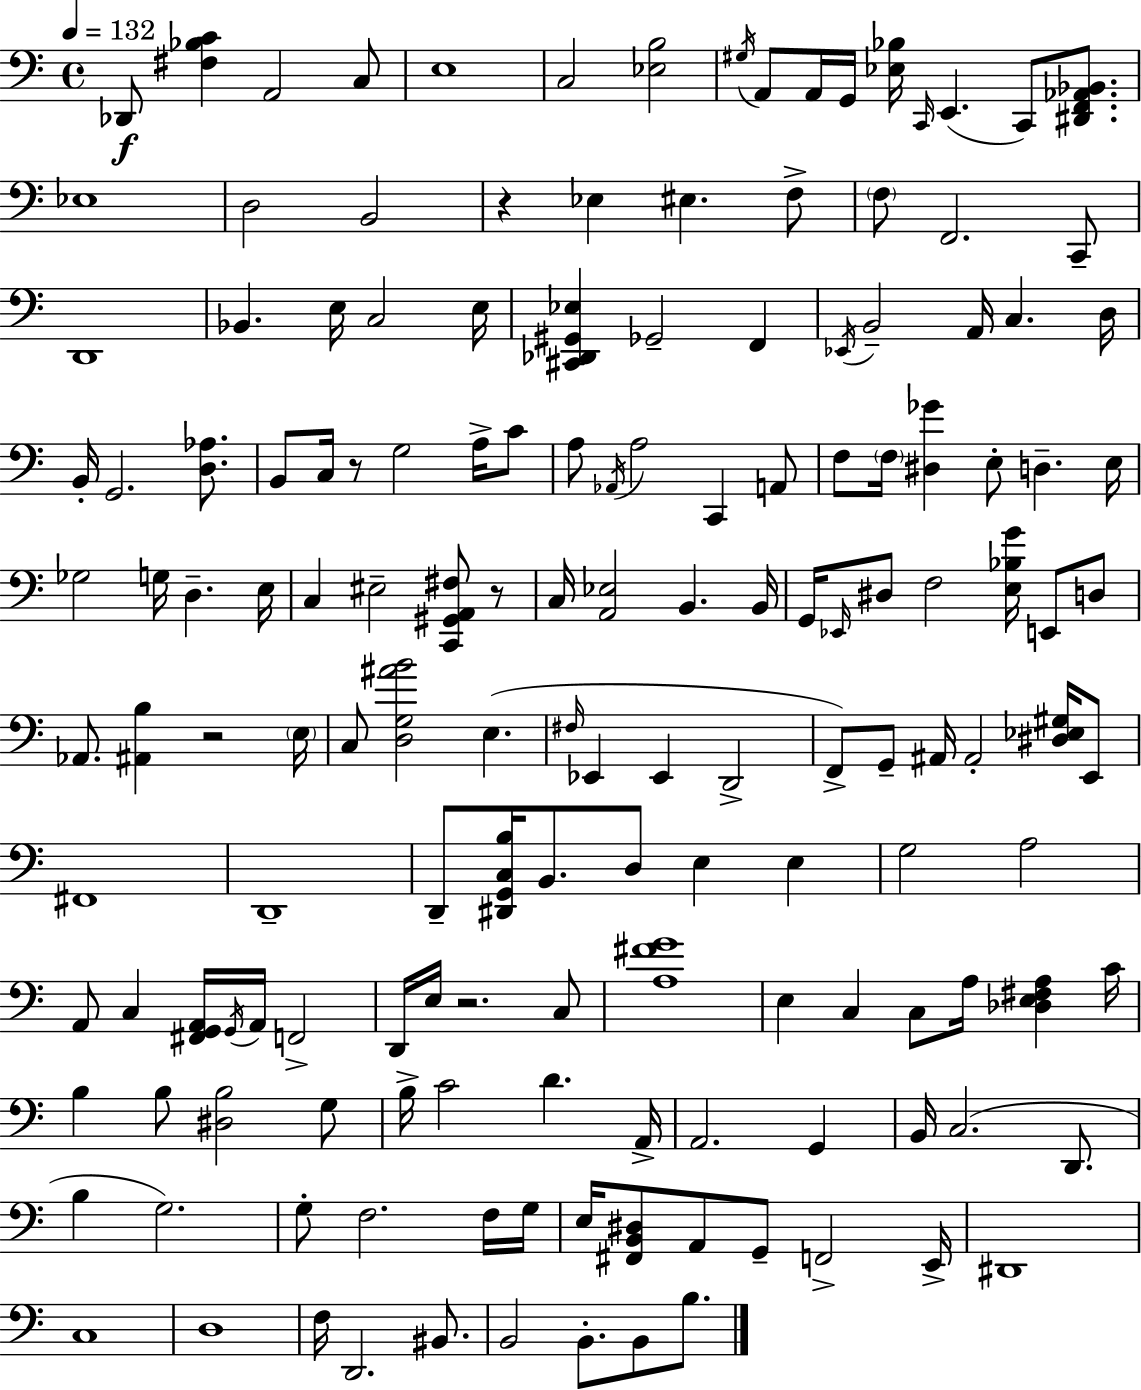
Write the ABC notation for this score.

X:1
T:
M:C
L:1/8
Q:1/4=132
K:C clef=bass
!f!_D,, [^F,_B,C]2 A,,4 C, | E,8 | C,4 [_E,B,]4 | {/^G,/2} A,, A,,/2 =G,,/2 [_E,_B,]/2 {C,,/2} (=E,,3 C,,) [^D,,F,,_A,,_B,,]3/2 |
_E,8 | D,4 B,,4 | z2 _E,2 ^E,3 !accent!F, | F, F,,6 !tenuto!C,, |
D,,8 | _B,,3 E,/2 C,4 E,/2 | [^C,,_D,,^G,,_E,]2 !tenuto!_G,,4 F,,2 | {/_E,,/2} !tenuto!B,,4 A,,/2 C,3 D,/2 |
.B,,/2 G,,6 [D,_A,]3/2 | B,, C,/2 z G,4 !accent!A,/2 C | A, {/_A,,/2} =A,4 C,,2 =A,, | F, F,/2 [^D,_G]2 .E, !tenuto!=D,3 E,/2 |
_G,4 =G,/2 !tenuto!D,3 E,/2 | C,2 !tenuto!^E,4 [C,,^G,,A,,^F,] z | C,/2 [A,,_E,]4 B,,3 B,,/2 | G,,/2 {_E,,/2} ^D, F,4 [=E,_B,G]/2 =E,, =D, |
_A,,3/2 [^A,,B,]2 z4 E,/2 | C, [D,G,^AB]4 (E,3 | {^F,/2} _E,,2 _E,,2 !accent!D,,4 | !accent!F,,) !tenuto!G,, ^A,,/2 .^A,,4 [^D,_E,^G,]/2 =E,, |
^F,,8 | !tenuto!D,,8 | !tenuto!D,, [^D,,G,,C,B,]/2 B,,3/2 =D, E,2 E,2 | G,4 A,4 |
A,, C,2 [^F,,G,,A,,]/2 {/G,,/2} A,,/2 !accent!=F,,4 | D,,/2 E,/2 z6 C, | [A,^FG]8 | E,2 C,2 C, A,/2 [_D,E,^F,A,]2 C/2 |
B,2 B, [^D,B,]4 G, | !accent!B,/2 C4 D3 !accent!A,,/2 | A,,6 G,,2 | B,,/2 (C,6 D,,3/2 |
B,2 G,6) | .G, F,6 F,/2 G,/2 | E,/2 [^F,,B,,^D,] A,, !tenuto!G,, !accent!=F,,4 !accent!E,,/2 | ^D,,8 |
C,8 | D,8 | F,/2 D,,6 ^B,,3/2 | B,,4 .B,,3/2 B,, B,3/2 |]